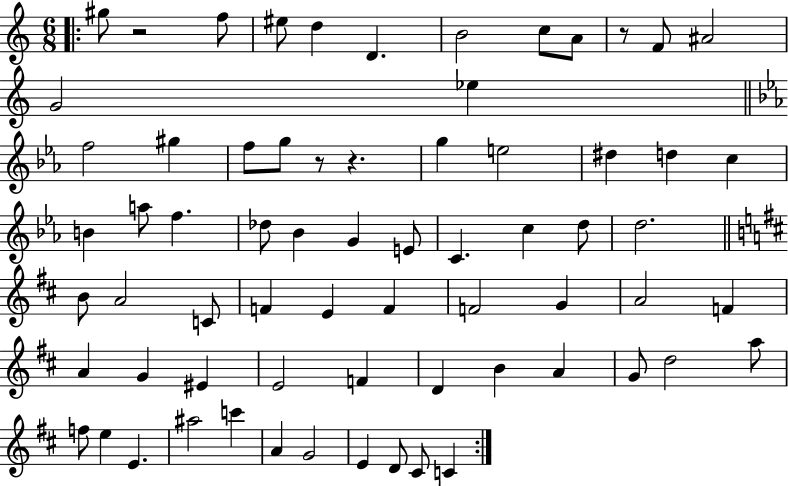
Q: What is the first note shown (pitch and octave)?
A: G#5